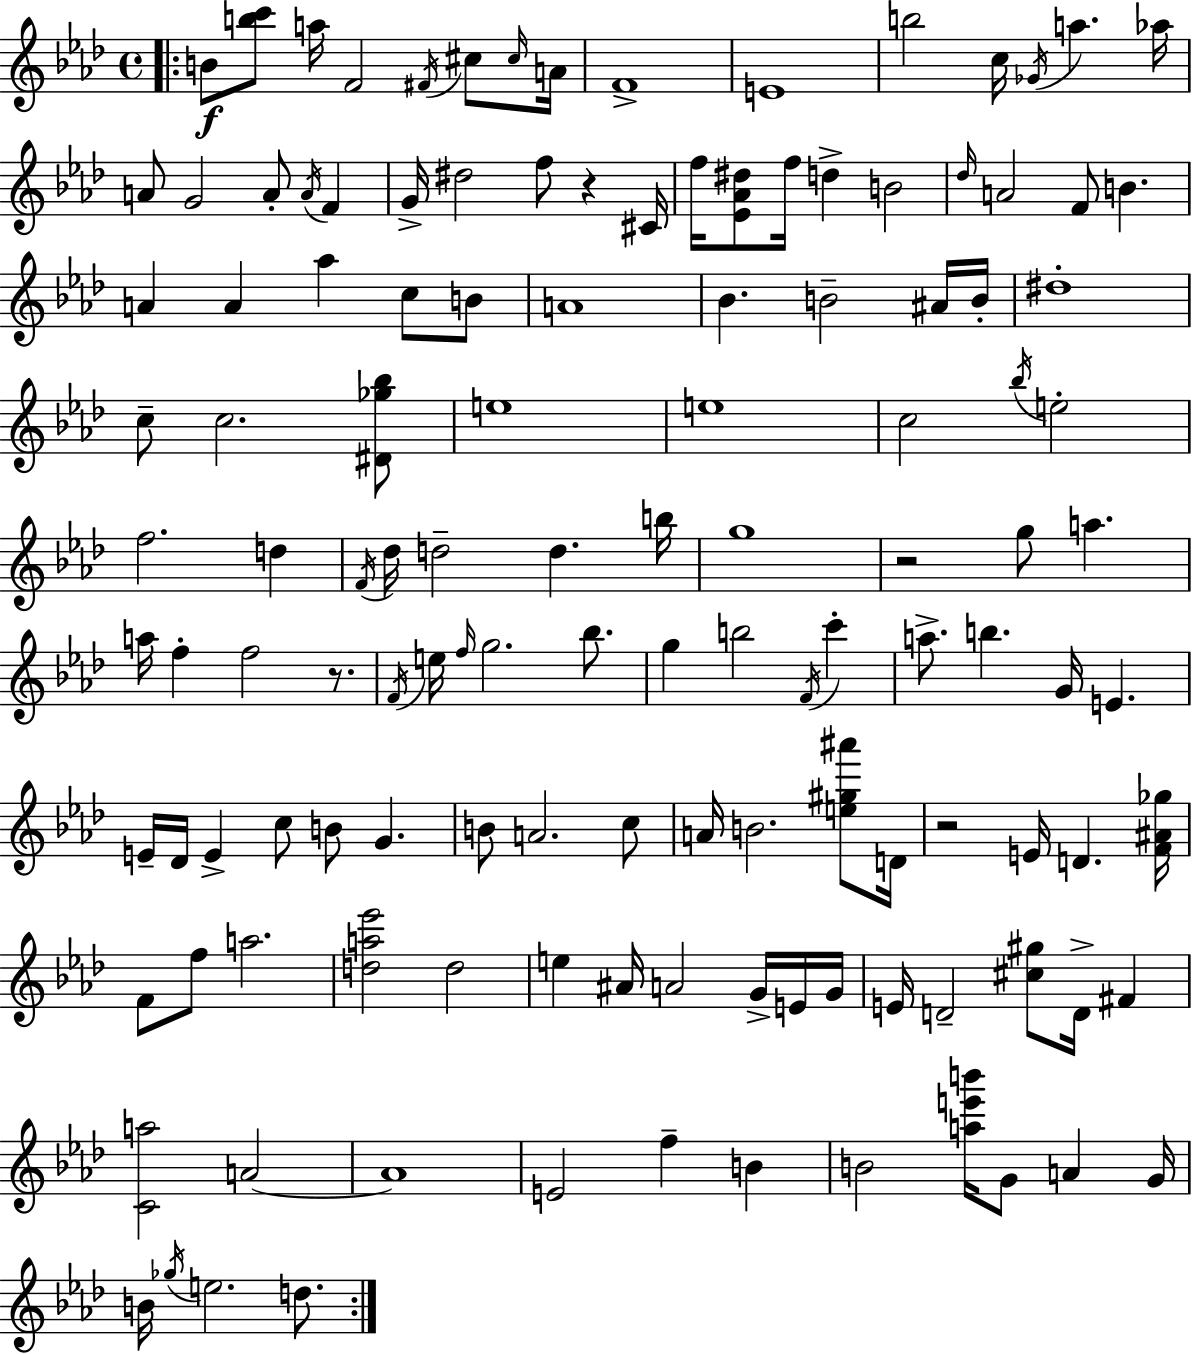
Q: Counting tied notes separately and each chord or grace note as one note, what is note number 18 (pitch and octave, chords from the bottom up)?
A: A4